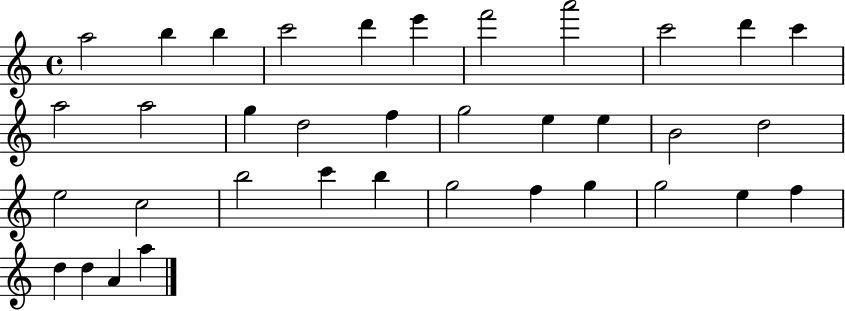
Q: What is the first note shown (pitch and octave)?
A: A5